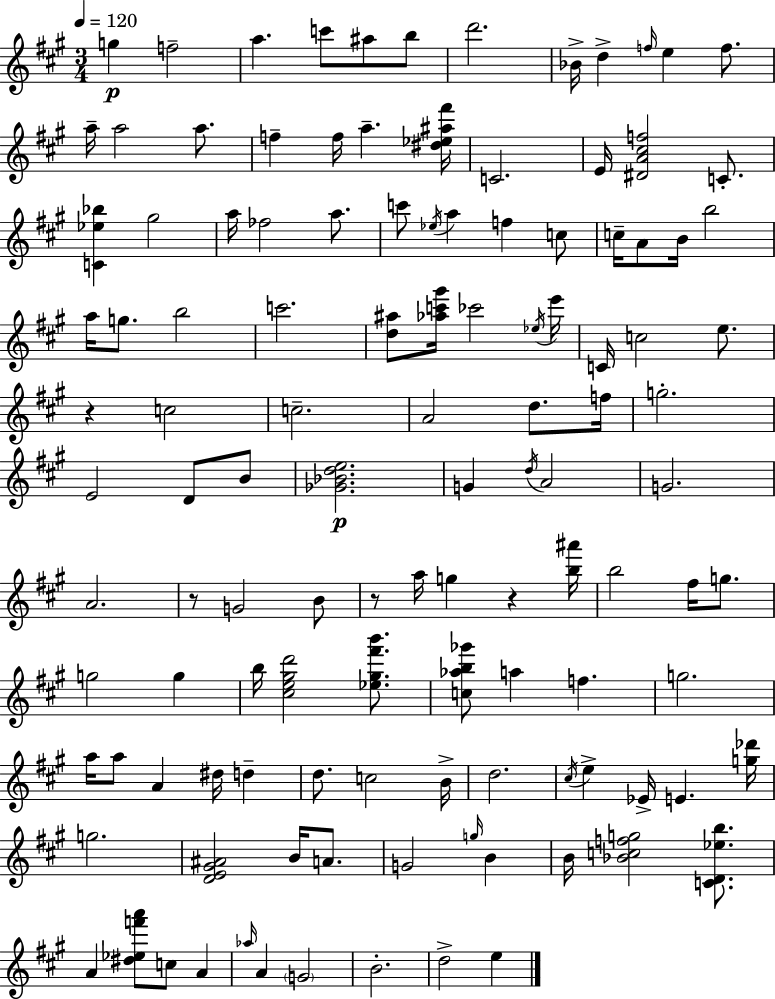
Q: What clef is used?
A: treble